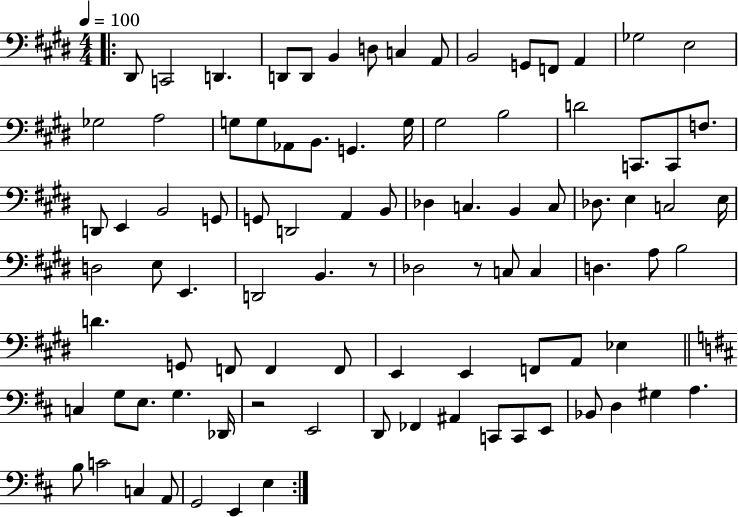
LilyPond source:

{
  \clef bass
  \numericTimeSignature
  \time 4/4
  \key e \major
  \tempo 4 = 100
  \repeat volta 2 { \bar ".|:" dis,8 c,2 d,4. | d,8 d,8 b,4 d8 c4 a,8 | b,2 g,8 f,8 a,4 | ges2 e2 | \break ges2 a2 | g8 g8 aes,8 b,8. g,4. g16 | gis2 b2 | d'2 c,8. c,8 f8. | \break d,8 e,4 b,2 g,8 | g,8 d,2 a,4 b,8 | des4 c4. b,4 c8 | des8. e4 c2 e16 | \break d2 e8 e,4. | d,2 b,4. r8 | des2 r8 c8 c4 | d4. a8 b2 | \break d'4. g,8 f,8 f,4 f,8 | e,4 e,4 f,8 a,8 ees4 | \bar "||" \break \key b \minor c4 g8 e8. g4. des,16 | r2 e,2 | d,8 fes,4 ais,4 c,8 c,8 e,8 | bes,8 d4 gis4 a4. | \break b8 c'2 c4 a,8 | g,2 e,4 e4 | }
}